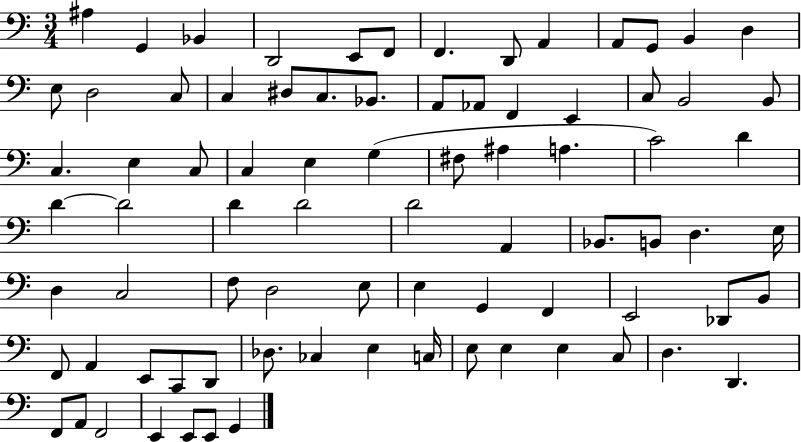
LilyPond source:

{
  \clef bass
  \numericTimeSignature
  \time 3/4
  \key c \major
  ais4 g,4 bes,4 | d,2 e,8 f,8 | f,4. d,8 a,4 | a,8 g,8 b,4 d4 | \break e8 d2 c8 | c4 dis8 c8. bes,8. | a,8 aes,8 f,4 e,4 | c8 b,2 b,8 | \break c4. e4 c8 | c4 e4 g4( | fis8 ais4 a4. | c'2) d'4 | \break d'4~ d'2 | d'4 d'2 | d'2 a,4 | bes,8. b,8 d4. e16 | \break d4 c2 | f8 d2 e8 | e4 g,4 f,4 | e,2 des,8 b,8 | \break f,8 a,4 e,8 c,8 d,8 | des8. ces4 e4 c16 | e8 e4 e4 c8 | d4. d,4. | \break f,8 a,8 f,2 | e,4 e,8 e,8 g,4 | \bar "|."
}